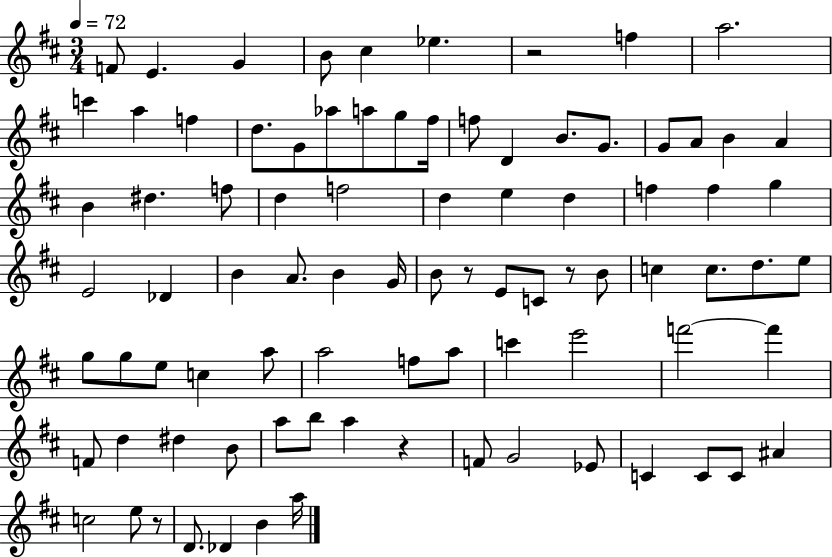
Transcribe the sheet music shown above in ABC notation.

X:1
T:
M:3/4
L:1/8
Q:1/4=72
K:D
=F E3 G2 | B c2 _e3 | z4 =f2 | a6 |
=c'2 a2 =f2 | d3/2 G _a =a g f/2 | =f D2 B3/2 G3/2 | G A B2 A2 |
B2 ^d3 =f | d2 =f4 | d2 e2 d2 | =f2 =f2 g2 |
E4 _D2 | B2 A3/2 B2 G/2 | B z E =C z B | =c2 =c3/2 d3/2 e |
g g e =c2 a | a4 =f a | =c'2 e'4 | =f'4- =f'2 |
=F d2 ^d2 B | a b a2 z2 | =F G4 _E | =C2 =C =C ^A2 |
=c4 e z | D3/2 _D2 B2 a/2 |]